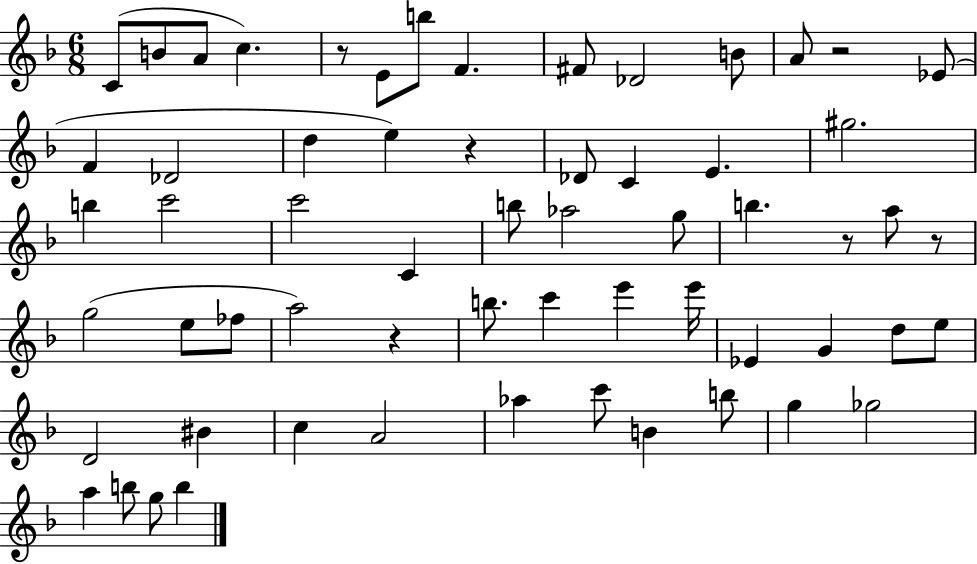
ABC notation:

X:1
T:
M:6/8
L:1/8
K:F
(C =B A c3) | z E =b F3 | ^F _D4 =B | A z4 (_E |
F2 _D4 | d2 e2) z2 | _D C2 E3 | ^g6 |
=b2 c'4 | c'4 C2 | =b _a4 g | =b3 z a z |
(g4 e _f | a4) z2 | =b3/2 c'2 e'2 e'/2 | _E2 G2 d =e |
D4 ^B2 | c2 A4 | _a2 c' =B2 =b | g2 _g4 |
a2 =b g =b2 |]